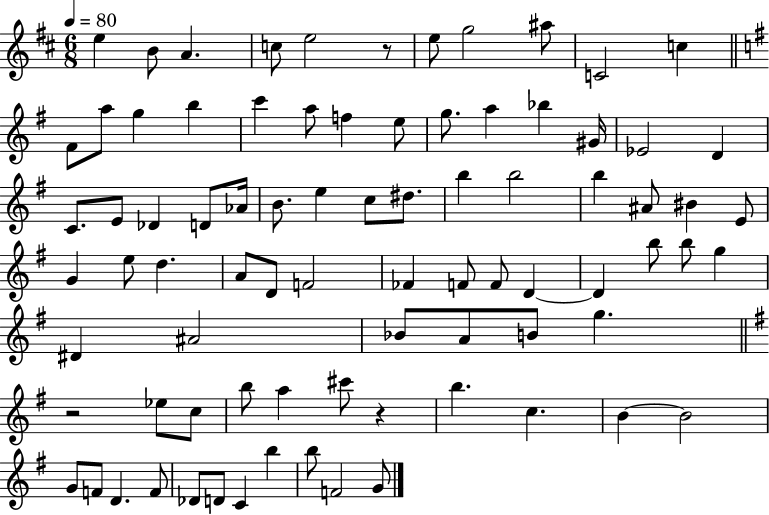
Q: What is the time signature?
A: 6/8